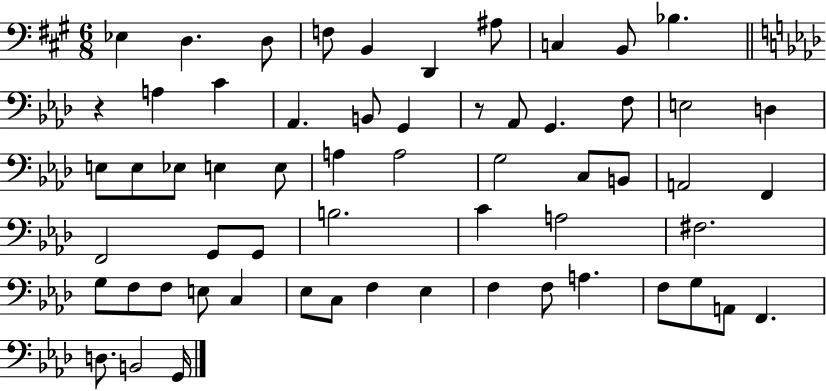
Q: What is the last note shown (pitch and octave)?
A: G2